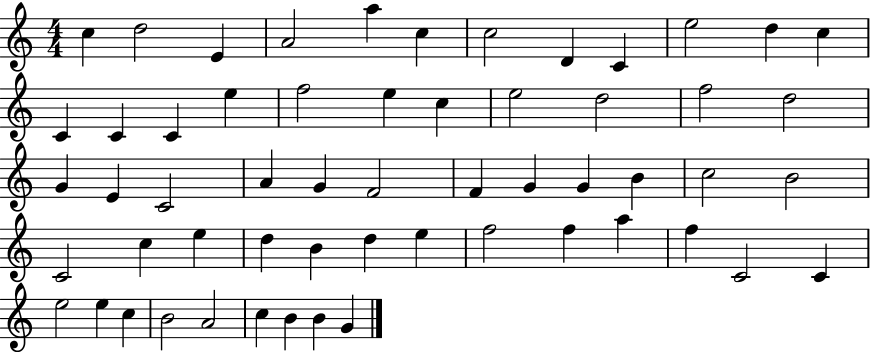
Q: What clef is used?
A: treble